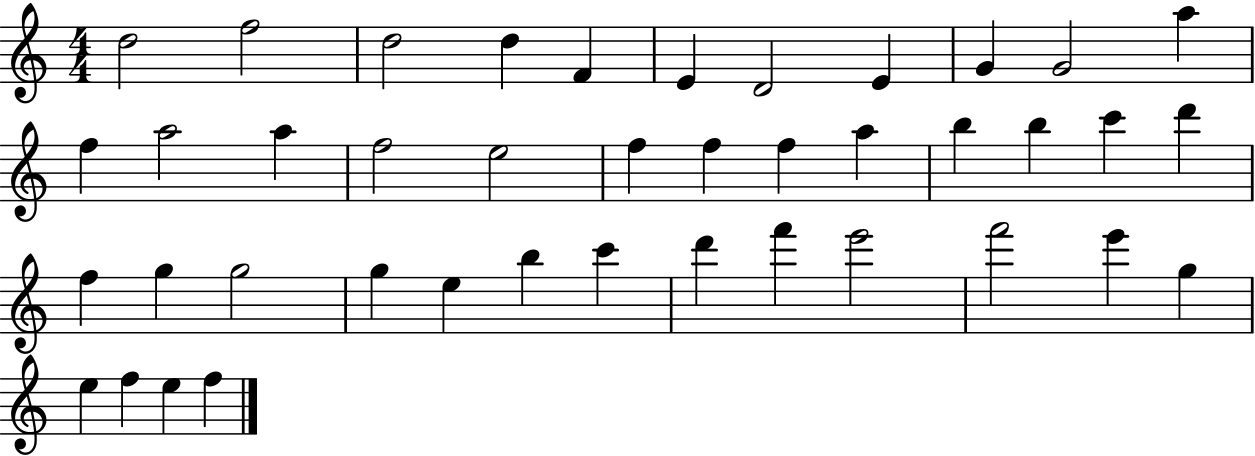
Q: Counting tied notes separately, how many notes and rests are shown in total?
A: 41